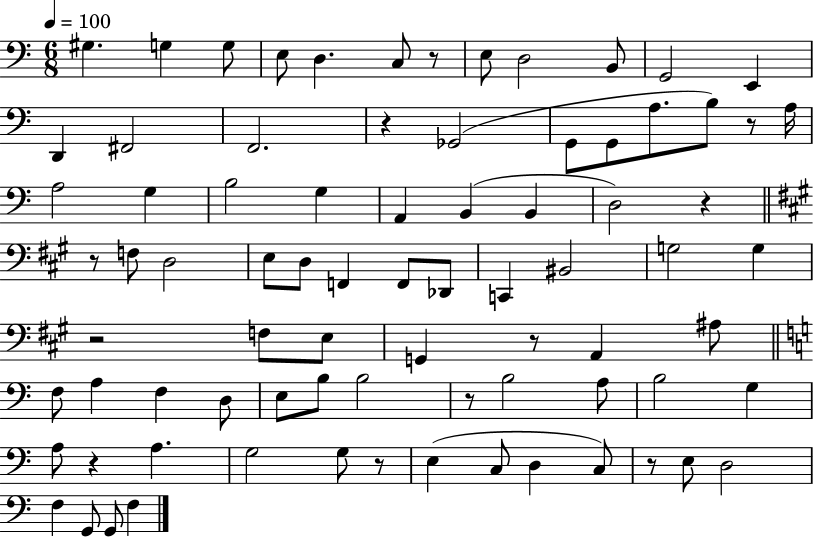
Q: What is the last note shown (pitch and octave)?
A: F3